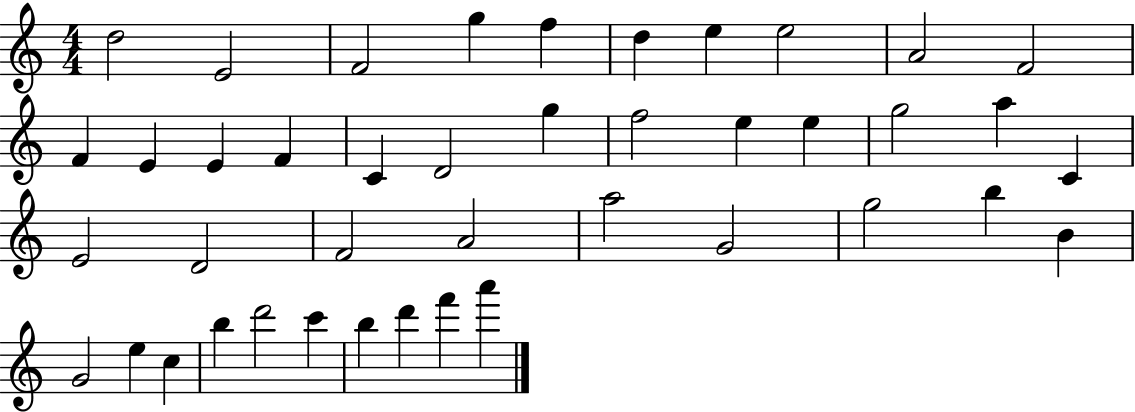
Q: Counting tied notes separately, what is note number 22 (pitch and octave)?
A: A5